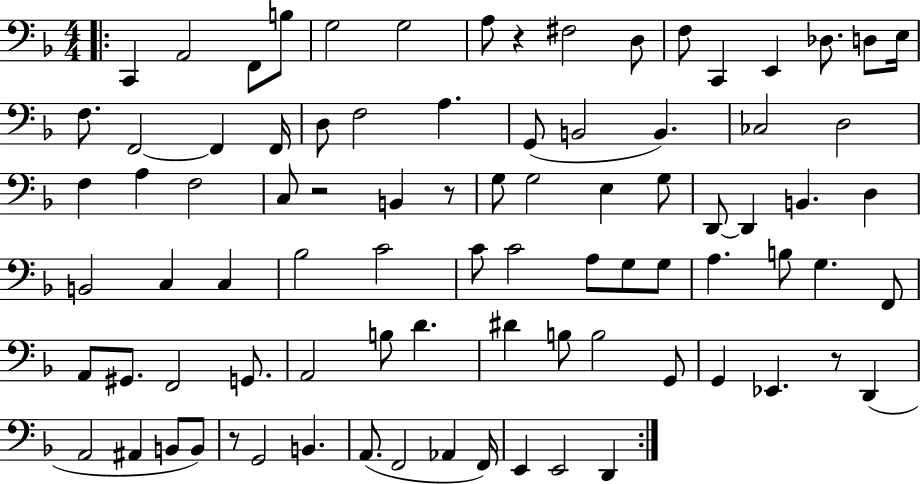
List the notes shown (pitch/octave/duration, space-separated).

C2/q A2/h F2/e B3/e G3/h G3/h A3/e R/q F#3/h D3/e F3/e C2/q E2/q Db3/e. D3/e E3/s F3/e. F2/h F2/q F2/s D3/e F3/h A3/q. G2/e B2/h B2/q. Cb3/h D3/h F3/q A3/q F3/h C3/e R/h B2/q R/e G3/e G3/h E3/q G3/e D2/e D2/q B2/q. D3/q B2/h C3/q C3/q Bb3/h C4/h C4/e C4/h A3/e G3/e G3/e A3/q. B3/e G3/q. F2/e A2/e G#2/e. F2/h G2/e. A2/h B3/e D4/q. D#4/q B3/e B3/h G2/e G2/q Eb2/q. R/e D2/q A2/h A#2/q B2/e B2/e R/e G2/h B2/q. A2/e. F2/h Ab2/q F2/s E2/q E2/h D2/q